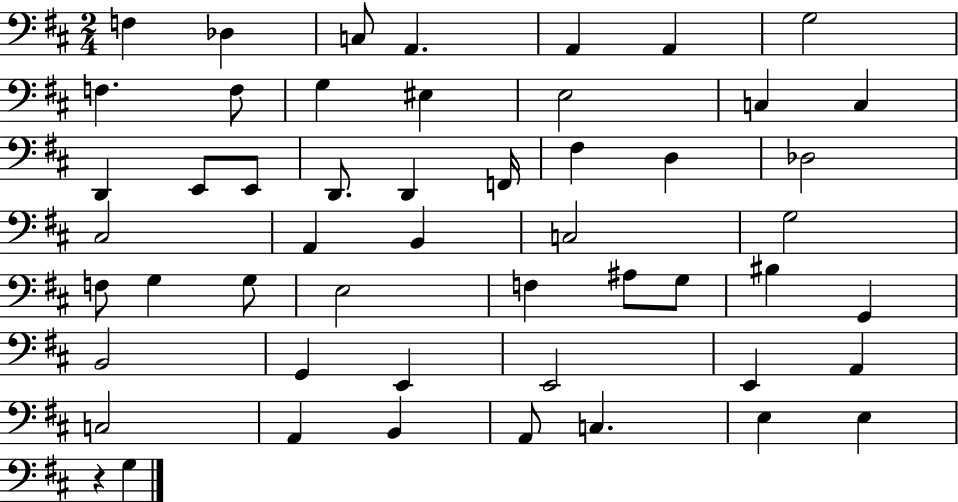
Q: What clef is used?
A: bass